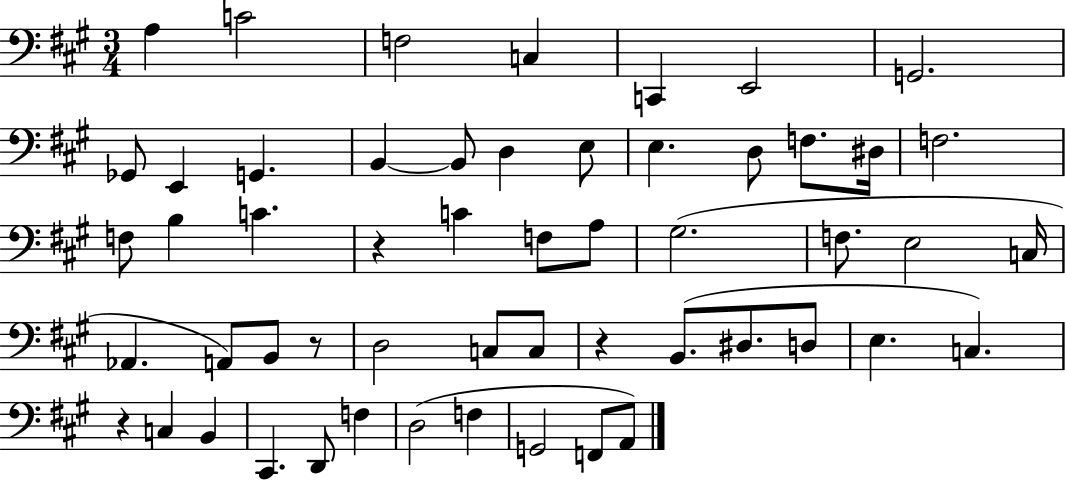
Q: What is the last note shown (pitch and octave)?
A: A2